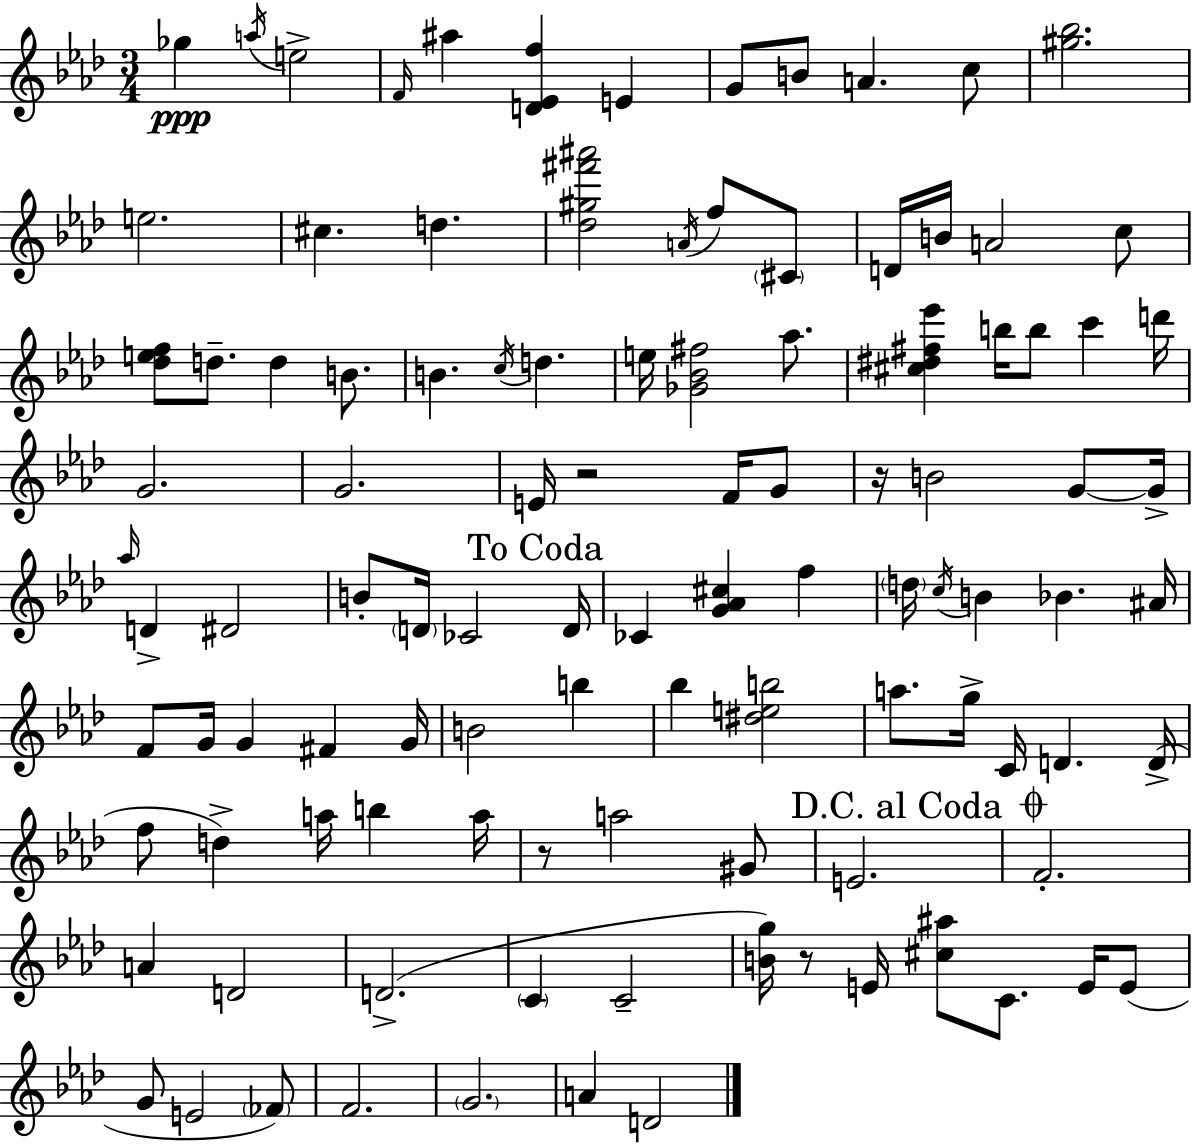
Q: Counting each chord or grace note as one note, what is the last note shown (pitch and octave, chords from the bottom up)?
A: D4